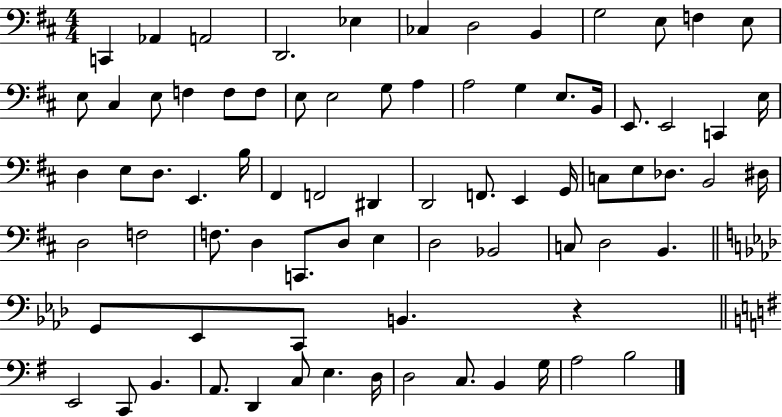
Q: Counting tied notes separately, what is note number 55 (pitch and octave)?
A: D3